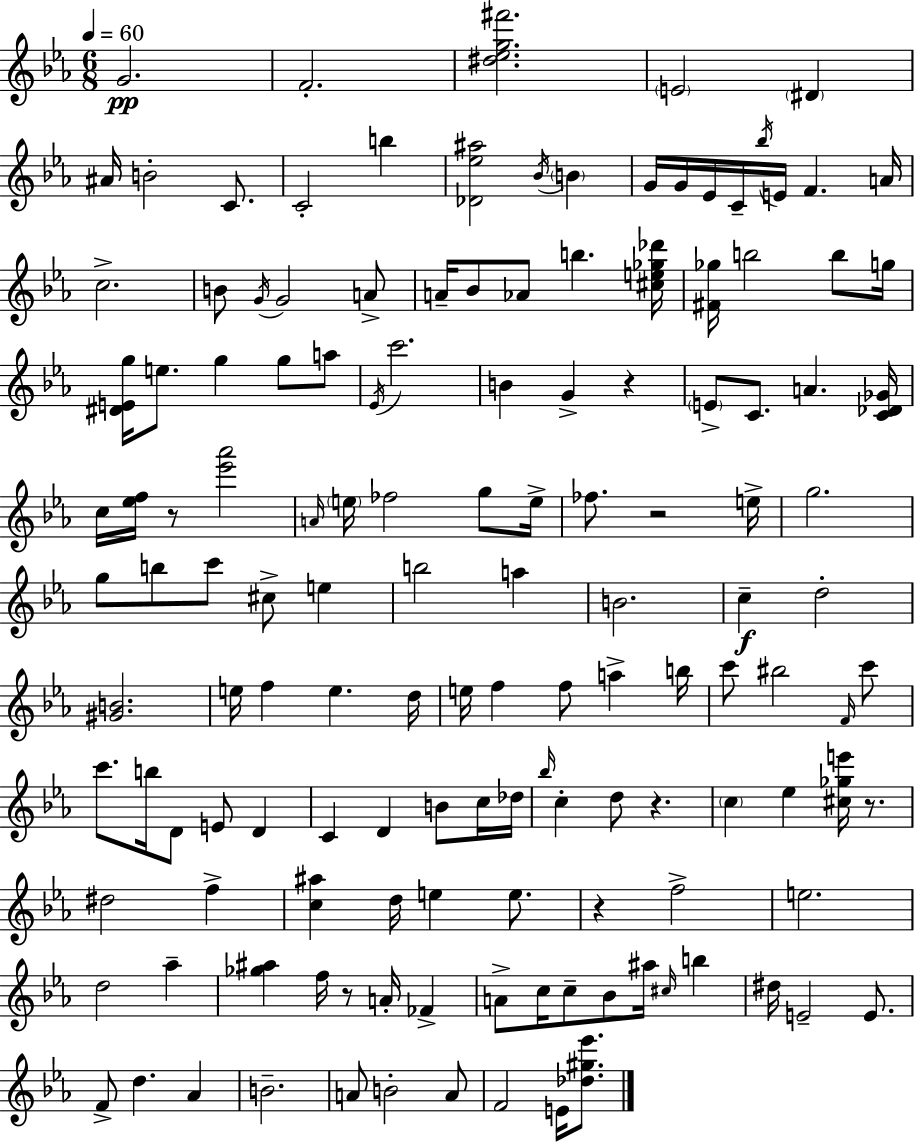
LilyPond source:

{
  \clef treble
  \numericTimeSignature
  \time 6/8
  \key c \minor
  \tempo 4 = 60
  g'2.\pp | f'2.-. | <dis'' ees'' g'' fis'''>2. | \parenthesize e'2 \parenthesize dis'4 | \break ais'16 b'2-. c'8. | c'2-. b''4 | <des' ees'' ais''>2 \acciaccatura { bes'16 } \parenthesize b'4 | g'16 g'16 ees'16 c'16-- \acciaccatura { bes''16 } e'16 f'4. a'16 | \break c''2.-> | b'8 \acciaccatura { g'16 } g'2 a'8-> | a'16-- bes'8 aes'8 b''4. <cis'' e'' ges'' des'''>16 | <fis' ges''>16 b''2 b''8 g''16 | \break <dis' e' g''>16 e''8. g''4 g''8 a''8 | \acciaccatura { ees'16 } c'''2. | b'4 g'4-> r4 | \parenthesize e'8-> c'8. a'4. <c' des' ges'>16 | \break c''16 <ees'' f''>16 r8 <ees''' aes'''>2 | \grace { a'16 } \parenthesize e''16 fes''2 g''8 e''16-> | fes''8. r2 e''16-> | g''2. | \break g''8 b''8 c'''8 cis''8-> e''4 | b''2 a''4 | b'2. | c''4--\f d''2-. | \break <gis' b'>2. | e''16 f''4 e''4. d''16 | e''16 f''4 f''8 a''4-> b''16 | c'''8 bis''2 \grace { f'16 } c'''8 | \break c'''8. b''16 d'8 e'8 d'4 | c'4 d'4 b'8 c''16 des''16 | \grace { bes''16 } c''4-. d''8 r4. | \parenthesize c''4 ees''4 <cis'' ges'' e'''>16 r8. | \break dis''2 f''4-> | <c'' ais''>4 d''16 e''4 e''8. | r4 f''2-> | e''2. | \break d''2 aes''4-- | <ges'' ais''>4 f''16 r8 a'16-. fes'4-> | a'8-> c''16 c''8-- bes'8 ais''16 \grace { cis''16 } b''4 | dis''16 e'2-- e'8. | \break f'8-> d''4. aes'4 | b'2.-- | a'8 b'2-. a'8 | f'2 e'16 <des'' gis'' ees'''>8. | \break \bar "|."
}